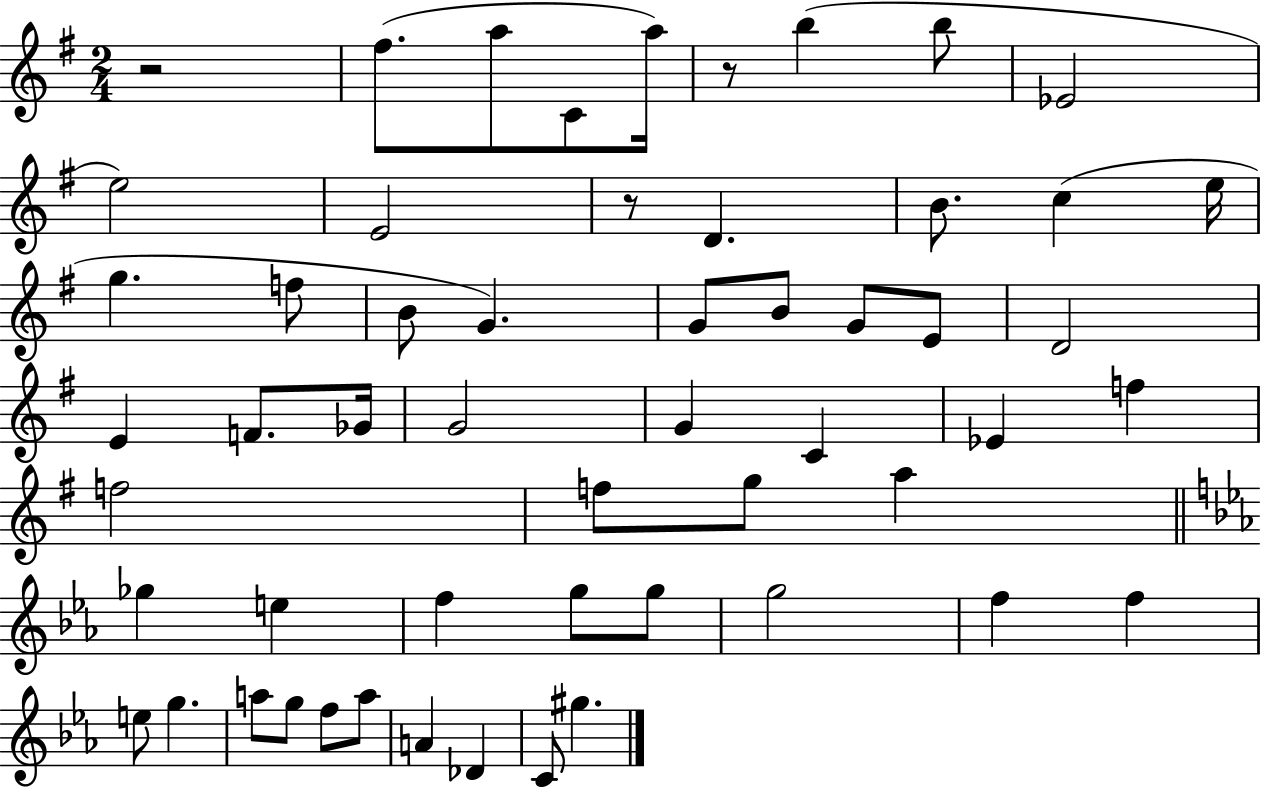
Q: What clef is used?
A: treble